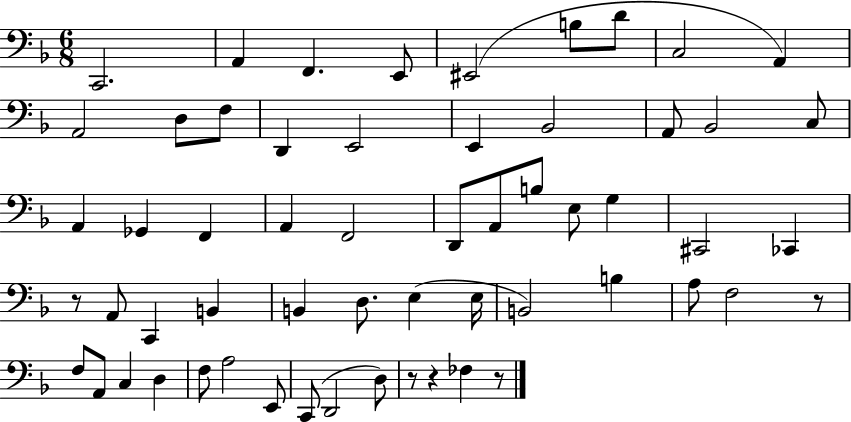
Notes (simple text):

C2/h. A2/q F2/q. E2/e E#2/h B3/e D4/e C3/h A2/q A2/h D3/e F3/e D2/q E2/h E2/q Bb2/h A2/e Bb2/h C3/e A2/q Gb2/q F2/q A2/q F2/h D2/e A2/e B3/e E3/e G3/q C#2/h Cb2/q R/e A2/e C2/q B2/q B2/q D3/e. E3/q E3/s B2/h B3/q A3/e F3/h R/e F3/e A2/e C3/q D3/q F3/e A3/h E2/e C2/e D2/h D3/e R/e R/q Fb3/q R/e